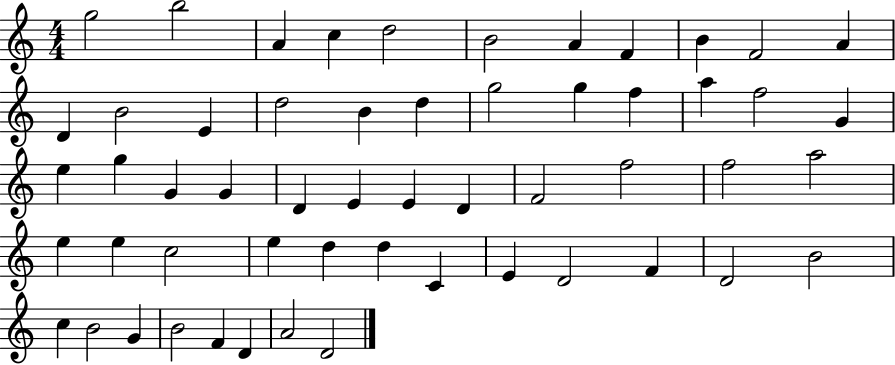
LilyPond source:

{
  \clef treble
  \numericTimeSignature
  \time 4/4
  \key c \major
  g''2 b''2 | a'4 c''4 d''2 | b'2 a'4 f'4 | b'4 f'2 a'4 | \break d'4 b'2 e'4 | d''2 b'4 d''4 | g''2 g''4 f''4 | a''4 f''2 g'4 | \break e''4 g''4 g'4 g'4 | d'4 e'4 e'4 d'4 | f'2 f''2 | f''2 a''2 | \break e''4 e''4 c''2 | e''4 d''4 d''4 c'4 | e'4 d'2 f'4 | d'2 b'2 | \break c''4 b'2 g'4 | b'2 f'4 d'4 | a'2 d'2 | \bar "|."
}